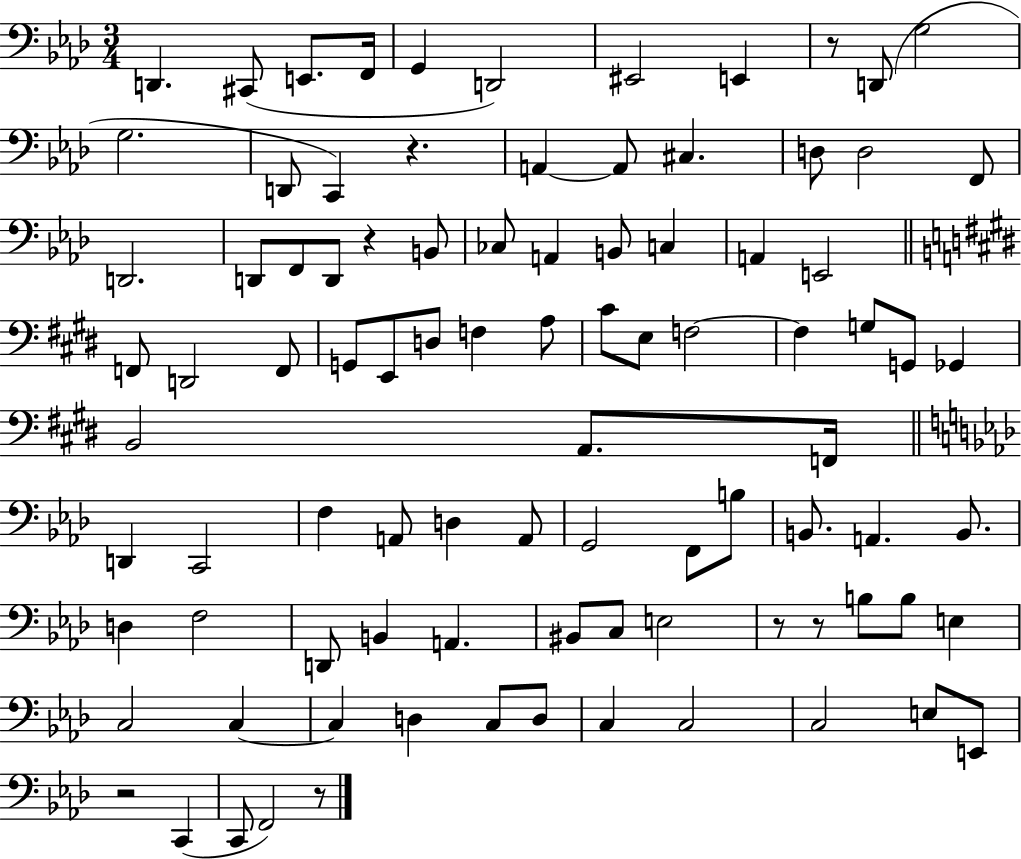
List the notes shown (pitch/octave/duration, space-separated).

D2/q. C#2/e E2/e. F2/s G2/q D2/h E#2/h E2/q R/e D2/e G3/h G3/h. D2/e C2/q R/q. A2/q A2/e C#3/q. D3/e D3/h F2/e D2/h. D2/e F2/e D2/e R/q B2/e Cb3/e A2/q B2/e C3/q A2/q E2/h F2/e D2/h F2/e G2/e E2/e D3/e F3/q A3/e C#4/e E3/e F3/h F3/q G3/e G2/e Gb2/q B2/h A2/e. F2/s D2/q C2/h F3/q A2/e D3/q A2/e G2/h F2/e B3/e B2/e. A2/q. B2/e. D3/q F3/h D2/e B2/q A2/q. B#2/e C3/e E3/h R/e R/e B3/e B3/e E3/q C3/h C3/q C3/q D3/q C3/e D3/e C3/q C3/h C3/h E3/e E2/e R/h C2/q C2/e F2/h R/e